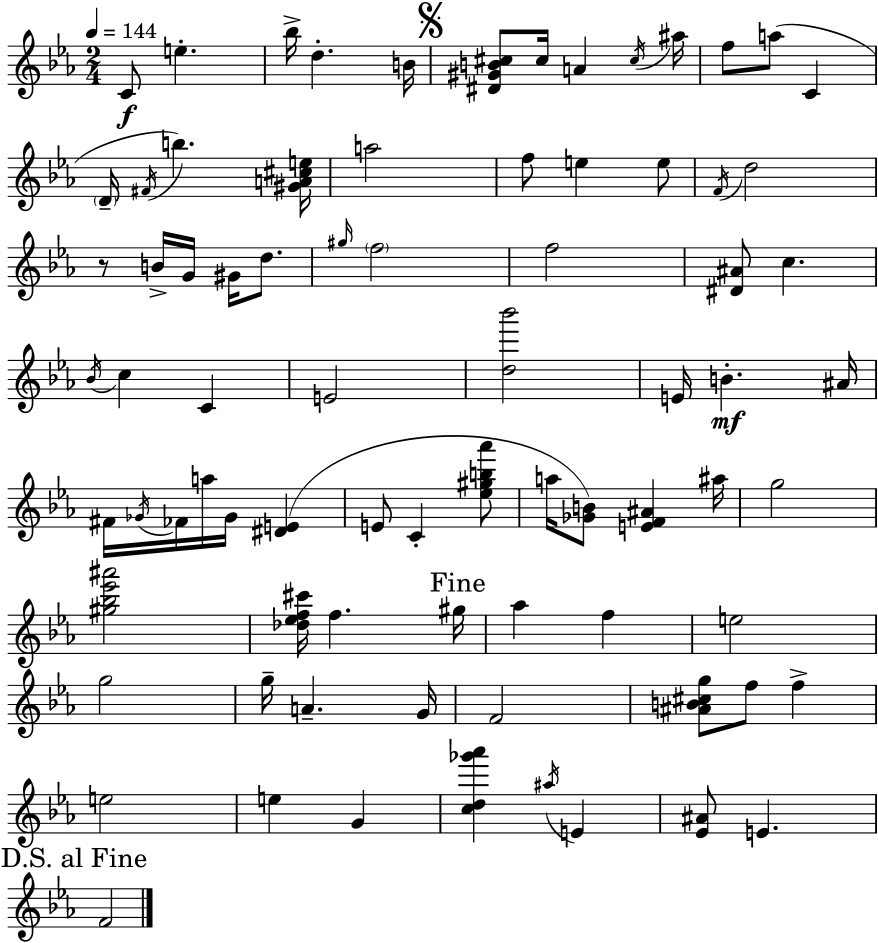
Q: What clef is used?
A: treble